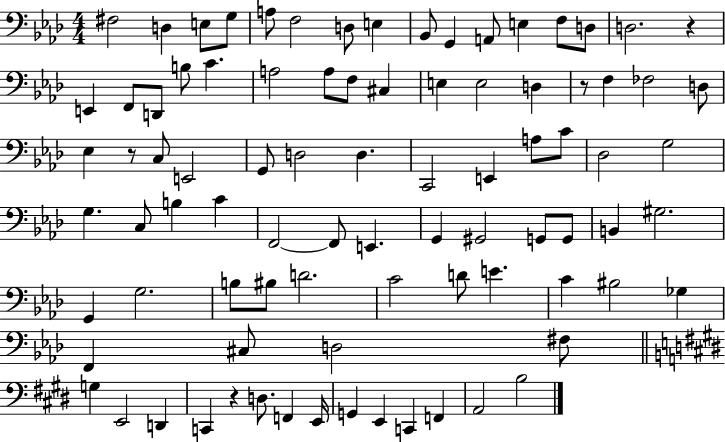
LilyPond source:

{
  \clef bass
  \numericTimeSignature
  \time 4/4
  \key aes \major
  fis2 d4 e8 g8 | a8 f2 d8 e4 | bes,8 g,4 a,8 e4 f8 d8 | d2. r4 | \break e,4 f,8 d,8 b8 c'4. | a2 a8 f8 cis4 | e4 e2 d4 | r8 f4 fes2 d8 | \break ees4 r8 c8 e,2 | g,8 d2 d4. | c,2 e,4 a8 c'8 | des2 g2 | \break g4. c8 b4 c'4 | f,2~ f,8 e,4. | g,4 gis,2 g,8 g,8 | b,4 gis2. | \break g,4 g2. | b8 bis8 d'2. | c'2 d'8 e'4. | c'4 bis2 ges4 | \break f,4 cis8 d2 fis8 | \bar "||" \break \key e \major g4 e,2 d,4 | c,4 r4 d8. f,4 e,16 | g,4 e,4 c,4 f,4 | a,2 b2 | \break \bar "|."
}